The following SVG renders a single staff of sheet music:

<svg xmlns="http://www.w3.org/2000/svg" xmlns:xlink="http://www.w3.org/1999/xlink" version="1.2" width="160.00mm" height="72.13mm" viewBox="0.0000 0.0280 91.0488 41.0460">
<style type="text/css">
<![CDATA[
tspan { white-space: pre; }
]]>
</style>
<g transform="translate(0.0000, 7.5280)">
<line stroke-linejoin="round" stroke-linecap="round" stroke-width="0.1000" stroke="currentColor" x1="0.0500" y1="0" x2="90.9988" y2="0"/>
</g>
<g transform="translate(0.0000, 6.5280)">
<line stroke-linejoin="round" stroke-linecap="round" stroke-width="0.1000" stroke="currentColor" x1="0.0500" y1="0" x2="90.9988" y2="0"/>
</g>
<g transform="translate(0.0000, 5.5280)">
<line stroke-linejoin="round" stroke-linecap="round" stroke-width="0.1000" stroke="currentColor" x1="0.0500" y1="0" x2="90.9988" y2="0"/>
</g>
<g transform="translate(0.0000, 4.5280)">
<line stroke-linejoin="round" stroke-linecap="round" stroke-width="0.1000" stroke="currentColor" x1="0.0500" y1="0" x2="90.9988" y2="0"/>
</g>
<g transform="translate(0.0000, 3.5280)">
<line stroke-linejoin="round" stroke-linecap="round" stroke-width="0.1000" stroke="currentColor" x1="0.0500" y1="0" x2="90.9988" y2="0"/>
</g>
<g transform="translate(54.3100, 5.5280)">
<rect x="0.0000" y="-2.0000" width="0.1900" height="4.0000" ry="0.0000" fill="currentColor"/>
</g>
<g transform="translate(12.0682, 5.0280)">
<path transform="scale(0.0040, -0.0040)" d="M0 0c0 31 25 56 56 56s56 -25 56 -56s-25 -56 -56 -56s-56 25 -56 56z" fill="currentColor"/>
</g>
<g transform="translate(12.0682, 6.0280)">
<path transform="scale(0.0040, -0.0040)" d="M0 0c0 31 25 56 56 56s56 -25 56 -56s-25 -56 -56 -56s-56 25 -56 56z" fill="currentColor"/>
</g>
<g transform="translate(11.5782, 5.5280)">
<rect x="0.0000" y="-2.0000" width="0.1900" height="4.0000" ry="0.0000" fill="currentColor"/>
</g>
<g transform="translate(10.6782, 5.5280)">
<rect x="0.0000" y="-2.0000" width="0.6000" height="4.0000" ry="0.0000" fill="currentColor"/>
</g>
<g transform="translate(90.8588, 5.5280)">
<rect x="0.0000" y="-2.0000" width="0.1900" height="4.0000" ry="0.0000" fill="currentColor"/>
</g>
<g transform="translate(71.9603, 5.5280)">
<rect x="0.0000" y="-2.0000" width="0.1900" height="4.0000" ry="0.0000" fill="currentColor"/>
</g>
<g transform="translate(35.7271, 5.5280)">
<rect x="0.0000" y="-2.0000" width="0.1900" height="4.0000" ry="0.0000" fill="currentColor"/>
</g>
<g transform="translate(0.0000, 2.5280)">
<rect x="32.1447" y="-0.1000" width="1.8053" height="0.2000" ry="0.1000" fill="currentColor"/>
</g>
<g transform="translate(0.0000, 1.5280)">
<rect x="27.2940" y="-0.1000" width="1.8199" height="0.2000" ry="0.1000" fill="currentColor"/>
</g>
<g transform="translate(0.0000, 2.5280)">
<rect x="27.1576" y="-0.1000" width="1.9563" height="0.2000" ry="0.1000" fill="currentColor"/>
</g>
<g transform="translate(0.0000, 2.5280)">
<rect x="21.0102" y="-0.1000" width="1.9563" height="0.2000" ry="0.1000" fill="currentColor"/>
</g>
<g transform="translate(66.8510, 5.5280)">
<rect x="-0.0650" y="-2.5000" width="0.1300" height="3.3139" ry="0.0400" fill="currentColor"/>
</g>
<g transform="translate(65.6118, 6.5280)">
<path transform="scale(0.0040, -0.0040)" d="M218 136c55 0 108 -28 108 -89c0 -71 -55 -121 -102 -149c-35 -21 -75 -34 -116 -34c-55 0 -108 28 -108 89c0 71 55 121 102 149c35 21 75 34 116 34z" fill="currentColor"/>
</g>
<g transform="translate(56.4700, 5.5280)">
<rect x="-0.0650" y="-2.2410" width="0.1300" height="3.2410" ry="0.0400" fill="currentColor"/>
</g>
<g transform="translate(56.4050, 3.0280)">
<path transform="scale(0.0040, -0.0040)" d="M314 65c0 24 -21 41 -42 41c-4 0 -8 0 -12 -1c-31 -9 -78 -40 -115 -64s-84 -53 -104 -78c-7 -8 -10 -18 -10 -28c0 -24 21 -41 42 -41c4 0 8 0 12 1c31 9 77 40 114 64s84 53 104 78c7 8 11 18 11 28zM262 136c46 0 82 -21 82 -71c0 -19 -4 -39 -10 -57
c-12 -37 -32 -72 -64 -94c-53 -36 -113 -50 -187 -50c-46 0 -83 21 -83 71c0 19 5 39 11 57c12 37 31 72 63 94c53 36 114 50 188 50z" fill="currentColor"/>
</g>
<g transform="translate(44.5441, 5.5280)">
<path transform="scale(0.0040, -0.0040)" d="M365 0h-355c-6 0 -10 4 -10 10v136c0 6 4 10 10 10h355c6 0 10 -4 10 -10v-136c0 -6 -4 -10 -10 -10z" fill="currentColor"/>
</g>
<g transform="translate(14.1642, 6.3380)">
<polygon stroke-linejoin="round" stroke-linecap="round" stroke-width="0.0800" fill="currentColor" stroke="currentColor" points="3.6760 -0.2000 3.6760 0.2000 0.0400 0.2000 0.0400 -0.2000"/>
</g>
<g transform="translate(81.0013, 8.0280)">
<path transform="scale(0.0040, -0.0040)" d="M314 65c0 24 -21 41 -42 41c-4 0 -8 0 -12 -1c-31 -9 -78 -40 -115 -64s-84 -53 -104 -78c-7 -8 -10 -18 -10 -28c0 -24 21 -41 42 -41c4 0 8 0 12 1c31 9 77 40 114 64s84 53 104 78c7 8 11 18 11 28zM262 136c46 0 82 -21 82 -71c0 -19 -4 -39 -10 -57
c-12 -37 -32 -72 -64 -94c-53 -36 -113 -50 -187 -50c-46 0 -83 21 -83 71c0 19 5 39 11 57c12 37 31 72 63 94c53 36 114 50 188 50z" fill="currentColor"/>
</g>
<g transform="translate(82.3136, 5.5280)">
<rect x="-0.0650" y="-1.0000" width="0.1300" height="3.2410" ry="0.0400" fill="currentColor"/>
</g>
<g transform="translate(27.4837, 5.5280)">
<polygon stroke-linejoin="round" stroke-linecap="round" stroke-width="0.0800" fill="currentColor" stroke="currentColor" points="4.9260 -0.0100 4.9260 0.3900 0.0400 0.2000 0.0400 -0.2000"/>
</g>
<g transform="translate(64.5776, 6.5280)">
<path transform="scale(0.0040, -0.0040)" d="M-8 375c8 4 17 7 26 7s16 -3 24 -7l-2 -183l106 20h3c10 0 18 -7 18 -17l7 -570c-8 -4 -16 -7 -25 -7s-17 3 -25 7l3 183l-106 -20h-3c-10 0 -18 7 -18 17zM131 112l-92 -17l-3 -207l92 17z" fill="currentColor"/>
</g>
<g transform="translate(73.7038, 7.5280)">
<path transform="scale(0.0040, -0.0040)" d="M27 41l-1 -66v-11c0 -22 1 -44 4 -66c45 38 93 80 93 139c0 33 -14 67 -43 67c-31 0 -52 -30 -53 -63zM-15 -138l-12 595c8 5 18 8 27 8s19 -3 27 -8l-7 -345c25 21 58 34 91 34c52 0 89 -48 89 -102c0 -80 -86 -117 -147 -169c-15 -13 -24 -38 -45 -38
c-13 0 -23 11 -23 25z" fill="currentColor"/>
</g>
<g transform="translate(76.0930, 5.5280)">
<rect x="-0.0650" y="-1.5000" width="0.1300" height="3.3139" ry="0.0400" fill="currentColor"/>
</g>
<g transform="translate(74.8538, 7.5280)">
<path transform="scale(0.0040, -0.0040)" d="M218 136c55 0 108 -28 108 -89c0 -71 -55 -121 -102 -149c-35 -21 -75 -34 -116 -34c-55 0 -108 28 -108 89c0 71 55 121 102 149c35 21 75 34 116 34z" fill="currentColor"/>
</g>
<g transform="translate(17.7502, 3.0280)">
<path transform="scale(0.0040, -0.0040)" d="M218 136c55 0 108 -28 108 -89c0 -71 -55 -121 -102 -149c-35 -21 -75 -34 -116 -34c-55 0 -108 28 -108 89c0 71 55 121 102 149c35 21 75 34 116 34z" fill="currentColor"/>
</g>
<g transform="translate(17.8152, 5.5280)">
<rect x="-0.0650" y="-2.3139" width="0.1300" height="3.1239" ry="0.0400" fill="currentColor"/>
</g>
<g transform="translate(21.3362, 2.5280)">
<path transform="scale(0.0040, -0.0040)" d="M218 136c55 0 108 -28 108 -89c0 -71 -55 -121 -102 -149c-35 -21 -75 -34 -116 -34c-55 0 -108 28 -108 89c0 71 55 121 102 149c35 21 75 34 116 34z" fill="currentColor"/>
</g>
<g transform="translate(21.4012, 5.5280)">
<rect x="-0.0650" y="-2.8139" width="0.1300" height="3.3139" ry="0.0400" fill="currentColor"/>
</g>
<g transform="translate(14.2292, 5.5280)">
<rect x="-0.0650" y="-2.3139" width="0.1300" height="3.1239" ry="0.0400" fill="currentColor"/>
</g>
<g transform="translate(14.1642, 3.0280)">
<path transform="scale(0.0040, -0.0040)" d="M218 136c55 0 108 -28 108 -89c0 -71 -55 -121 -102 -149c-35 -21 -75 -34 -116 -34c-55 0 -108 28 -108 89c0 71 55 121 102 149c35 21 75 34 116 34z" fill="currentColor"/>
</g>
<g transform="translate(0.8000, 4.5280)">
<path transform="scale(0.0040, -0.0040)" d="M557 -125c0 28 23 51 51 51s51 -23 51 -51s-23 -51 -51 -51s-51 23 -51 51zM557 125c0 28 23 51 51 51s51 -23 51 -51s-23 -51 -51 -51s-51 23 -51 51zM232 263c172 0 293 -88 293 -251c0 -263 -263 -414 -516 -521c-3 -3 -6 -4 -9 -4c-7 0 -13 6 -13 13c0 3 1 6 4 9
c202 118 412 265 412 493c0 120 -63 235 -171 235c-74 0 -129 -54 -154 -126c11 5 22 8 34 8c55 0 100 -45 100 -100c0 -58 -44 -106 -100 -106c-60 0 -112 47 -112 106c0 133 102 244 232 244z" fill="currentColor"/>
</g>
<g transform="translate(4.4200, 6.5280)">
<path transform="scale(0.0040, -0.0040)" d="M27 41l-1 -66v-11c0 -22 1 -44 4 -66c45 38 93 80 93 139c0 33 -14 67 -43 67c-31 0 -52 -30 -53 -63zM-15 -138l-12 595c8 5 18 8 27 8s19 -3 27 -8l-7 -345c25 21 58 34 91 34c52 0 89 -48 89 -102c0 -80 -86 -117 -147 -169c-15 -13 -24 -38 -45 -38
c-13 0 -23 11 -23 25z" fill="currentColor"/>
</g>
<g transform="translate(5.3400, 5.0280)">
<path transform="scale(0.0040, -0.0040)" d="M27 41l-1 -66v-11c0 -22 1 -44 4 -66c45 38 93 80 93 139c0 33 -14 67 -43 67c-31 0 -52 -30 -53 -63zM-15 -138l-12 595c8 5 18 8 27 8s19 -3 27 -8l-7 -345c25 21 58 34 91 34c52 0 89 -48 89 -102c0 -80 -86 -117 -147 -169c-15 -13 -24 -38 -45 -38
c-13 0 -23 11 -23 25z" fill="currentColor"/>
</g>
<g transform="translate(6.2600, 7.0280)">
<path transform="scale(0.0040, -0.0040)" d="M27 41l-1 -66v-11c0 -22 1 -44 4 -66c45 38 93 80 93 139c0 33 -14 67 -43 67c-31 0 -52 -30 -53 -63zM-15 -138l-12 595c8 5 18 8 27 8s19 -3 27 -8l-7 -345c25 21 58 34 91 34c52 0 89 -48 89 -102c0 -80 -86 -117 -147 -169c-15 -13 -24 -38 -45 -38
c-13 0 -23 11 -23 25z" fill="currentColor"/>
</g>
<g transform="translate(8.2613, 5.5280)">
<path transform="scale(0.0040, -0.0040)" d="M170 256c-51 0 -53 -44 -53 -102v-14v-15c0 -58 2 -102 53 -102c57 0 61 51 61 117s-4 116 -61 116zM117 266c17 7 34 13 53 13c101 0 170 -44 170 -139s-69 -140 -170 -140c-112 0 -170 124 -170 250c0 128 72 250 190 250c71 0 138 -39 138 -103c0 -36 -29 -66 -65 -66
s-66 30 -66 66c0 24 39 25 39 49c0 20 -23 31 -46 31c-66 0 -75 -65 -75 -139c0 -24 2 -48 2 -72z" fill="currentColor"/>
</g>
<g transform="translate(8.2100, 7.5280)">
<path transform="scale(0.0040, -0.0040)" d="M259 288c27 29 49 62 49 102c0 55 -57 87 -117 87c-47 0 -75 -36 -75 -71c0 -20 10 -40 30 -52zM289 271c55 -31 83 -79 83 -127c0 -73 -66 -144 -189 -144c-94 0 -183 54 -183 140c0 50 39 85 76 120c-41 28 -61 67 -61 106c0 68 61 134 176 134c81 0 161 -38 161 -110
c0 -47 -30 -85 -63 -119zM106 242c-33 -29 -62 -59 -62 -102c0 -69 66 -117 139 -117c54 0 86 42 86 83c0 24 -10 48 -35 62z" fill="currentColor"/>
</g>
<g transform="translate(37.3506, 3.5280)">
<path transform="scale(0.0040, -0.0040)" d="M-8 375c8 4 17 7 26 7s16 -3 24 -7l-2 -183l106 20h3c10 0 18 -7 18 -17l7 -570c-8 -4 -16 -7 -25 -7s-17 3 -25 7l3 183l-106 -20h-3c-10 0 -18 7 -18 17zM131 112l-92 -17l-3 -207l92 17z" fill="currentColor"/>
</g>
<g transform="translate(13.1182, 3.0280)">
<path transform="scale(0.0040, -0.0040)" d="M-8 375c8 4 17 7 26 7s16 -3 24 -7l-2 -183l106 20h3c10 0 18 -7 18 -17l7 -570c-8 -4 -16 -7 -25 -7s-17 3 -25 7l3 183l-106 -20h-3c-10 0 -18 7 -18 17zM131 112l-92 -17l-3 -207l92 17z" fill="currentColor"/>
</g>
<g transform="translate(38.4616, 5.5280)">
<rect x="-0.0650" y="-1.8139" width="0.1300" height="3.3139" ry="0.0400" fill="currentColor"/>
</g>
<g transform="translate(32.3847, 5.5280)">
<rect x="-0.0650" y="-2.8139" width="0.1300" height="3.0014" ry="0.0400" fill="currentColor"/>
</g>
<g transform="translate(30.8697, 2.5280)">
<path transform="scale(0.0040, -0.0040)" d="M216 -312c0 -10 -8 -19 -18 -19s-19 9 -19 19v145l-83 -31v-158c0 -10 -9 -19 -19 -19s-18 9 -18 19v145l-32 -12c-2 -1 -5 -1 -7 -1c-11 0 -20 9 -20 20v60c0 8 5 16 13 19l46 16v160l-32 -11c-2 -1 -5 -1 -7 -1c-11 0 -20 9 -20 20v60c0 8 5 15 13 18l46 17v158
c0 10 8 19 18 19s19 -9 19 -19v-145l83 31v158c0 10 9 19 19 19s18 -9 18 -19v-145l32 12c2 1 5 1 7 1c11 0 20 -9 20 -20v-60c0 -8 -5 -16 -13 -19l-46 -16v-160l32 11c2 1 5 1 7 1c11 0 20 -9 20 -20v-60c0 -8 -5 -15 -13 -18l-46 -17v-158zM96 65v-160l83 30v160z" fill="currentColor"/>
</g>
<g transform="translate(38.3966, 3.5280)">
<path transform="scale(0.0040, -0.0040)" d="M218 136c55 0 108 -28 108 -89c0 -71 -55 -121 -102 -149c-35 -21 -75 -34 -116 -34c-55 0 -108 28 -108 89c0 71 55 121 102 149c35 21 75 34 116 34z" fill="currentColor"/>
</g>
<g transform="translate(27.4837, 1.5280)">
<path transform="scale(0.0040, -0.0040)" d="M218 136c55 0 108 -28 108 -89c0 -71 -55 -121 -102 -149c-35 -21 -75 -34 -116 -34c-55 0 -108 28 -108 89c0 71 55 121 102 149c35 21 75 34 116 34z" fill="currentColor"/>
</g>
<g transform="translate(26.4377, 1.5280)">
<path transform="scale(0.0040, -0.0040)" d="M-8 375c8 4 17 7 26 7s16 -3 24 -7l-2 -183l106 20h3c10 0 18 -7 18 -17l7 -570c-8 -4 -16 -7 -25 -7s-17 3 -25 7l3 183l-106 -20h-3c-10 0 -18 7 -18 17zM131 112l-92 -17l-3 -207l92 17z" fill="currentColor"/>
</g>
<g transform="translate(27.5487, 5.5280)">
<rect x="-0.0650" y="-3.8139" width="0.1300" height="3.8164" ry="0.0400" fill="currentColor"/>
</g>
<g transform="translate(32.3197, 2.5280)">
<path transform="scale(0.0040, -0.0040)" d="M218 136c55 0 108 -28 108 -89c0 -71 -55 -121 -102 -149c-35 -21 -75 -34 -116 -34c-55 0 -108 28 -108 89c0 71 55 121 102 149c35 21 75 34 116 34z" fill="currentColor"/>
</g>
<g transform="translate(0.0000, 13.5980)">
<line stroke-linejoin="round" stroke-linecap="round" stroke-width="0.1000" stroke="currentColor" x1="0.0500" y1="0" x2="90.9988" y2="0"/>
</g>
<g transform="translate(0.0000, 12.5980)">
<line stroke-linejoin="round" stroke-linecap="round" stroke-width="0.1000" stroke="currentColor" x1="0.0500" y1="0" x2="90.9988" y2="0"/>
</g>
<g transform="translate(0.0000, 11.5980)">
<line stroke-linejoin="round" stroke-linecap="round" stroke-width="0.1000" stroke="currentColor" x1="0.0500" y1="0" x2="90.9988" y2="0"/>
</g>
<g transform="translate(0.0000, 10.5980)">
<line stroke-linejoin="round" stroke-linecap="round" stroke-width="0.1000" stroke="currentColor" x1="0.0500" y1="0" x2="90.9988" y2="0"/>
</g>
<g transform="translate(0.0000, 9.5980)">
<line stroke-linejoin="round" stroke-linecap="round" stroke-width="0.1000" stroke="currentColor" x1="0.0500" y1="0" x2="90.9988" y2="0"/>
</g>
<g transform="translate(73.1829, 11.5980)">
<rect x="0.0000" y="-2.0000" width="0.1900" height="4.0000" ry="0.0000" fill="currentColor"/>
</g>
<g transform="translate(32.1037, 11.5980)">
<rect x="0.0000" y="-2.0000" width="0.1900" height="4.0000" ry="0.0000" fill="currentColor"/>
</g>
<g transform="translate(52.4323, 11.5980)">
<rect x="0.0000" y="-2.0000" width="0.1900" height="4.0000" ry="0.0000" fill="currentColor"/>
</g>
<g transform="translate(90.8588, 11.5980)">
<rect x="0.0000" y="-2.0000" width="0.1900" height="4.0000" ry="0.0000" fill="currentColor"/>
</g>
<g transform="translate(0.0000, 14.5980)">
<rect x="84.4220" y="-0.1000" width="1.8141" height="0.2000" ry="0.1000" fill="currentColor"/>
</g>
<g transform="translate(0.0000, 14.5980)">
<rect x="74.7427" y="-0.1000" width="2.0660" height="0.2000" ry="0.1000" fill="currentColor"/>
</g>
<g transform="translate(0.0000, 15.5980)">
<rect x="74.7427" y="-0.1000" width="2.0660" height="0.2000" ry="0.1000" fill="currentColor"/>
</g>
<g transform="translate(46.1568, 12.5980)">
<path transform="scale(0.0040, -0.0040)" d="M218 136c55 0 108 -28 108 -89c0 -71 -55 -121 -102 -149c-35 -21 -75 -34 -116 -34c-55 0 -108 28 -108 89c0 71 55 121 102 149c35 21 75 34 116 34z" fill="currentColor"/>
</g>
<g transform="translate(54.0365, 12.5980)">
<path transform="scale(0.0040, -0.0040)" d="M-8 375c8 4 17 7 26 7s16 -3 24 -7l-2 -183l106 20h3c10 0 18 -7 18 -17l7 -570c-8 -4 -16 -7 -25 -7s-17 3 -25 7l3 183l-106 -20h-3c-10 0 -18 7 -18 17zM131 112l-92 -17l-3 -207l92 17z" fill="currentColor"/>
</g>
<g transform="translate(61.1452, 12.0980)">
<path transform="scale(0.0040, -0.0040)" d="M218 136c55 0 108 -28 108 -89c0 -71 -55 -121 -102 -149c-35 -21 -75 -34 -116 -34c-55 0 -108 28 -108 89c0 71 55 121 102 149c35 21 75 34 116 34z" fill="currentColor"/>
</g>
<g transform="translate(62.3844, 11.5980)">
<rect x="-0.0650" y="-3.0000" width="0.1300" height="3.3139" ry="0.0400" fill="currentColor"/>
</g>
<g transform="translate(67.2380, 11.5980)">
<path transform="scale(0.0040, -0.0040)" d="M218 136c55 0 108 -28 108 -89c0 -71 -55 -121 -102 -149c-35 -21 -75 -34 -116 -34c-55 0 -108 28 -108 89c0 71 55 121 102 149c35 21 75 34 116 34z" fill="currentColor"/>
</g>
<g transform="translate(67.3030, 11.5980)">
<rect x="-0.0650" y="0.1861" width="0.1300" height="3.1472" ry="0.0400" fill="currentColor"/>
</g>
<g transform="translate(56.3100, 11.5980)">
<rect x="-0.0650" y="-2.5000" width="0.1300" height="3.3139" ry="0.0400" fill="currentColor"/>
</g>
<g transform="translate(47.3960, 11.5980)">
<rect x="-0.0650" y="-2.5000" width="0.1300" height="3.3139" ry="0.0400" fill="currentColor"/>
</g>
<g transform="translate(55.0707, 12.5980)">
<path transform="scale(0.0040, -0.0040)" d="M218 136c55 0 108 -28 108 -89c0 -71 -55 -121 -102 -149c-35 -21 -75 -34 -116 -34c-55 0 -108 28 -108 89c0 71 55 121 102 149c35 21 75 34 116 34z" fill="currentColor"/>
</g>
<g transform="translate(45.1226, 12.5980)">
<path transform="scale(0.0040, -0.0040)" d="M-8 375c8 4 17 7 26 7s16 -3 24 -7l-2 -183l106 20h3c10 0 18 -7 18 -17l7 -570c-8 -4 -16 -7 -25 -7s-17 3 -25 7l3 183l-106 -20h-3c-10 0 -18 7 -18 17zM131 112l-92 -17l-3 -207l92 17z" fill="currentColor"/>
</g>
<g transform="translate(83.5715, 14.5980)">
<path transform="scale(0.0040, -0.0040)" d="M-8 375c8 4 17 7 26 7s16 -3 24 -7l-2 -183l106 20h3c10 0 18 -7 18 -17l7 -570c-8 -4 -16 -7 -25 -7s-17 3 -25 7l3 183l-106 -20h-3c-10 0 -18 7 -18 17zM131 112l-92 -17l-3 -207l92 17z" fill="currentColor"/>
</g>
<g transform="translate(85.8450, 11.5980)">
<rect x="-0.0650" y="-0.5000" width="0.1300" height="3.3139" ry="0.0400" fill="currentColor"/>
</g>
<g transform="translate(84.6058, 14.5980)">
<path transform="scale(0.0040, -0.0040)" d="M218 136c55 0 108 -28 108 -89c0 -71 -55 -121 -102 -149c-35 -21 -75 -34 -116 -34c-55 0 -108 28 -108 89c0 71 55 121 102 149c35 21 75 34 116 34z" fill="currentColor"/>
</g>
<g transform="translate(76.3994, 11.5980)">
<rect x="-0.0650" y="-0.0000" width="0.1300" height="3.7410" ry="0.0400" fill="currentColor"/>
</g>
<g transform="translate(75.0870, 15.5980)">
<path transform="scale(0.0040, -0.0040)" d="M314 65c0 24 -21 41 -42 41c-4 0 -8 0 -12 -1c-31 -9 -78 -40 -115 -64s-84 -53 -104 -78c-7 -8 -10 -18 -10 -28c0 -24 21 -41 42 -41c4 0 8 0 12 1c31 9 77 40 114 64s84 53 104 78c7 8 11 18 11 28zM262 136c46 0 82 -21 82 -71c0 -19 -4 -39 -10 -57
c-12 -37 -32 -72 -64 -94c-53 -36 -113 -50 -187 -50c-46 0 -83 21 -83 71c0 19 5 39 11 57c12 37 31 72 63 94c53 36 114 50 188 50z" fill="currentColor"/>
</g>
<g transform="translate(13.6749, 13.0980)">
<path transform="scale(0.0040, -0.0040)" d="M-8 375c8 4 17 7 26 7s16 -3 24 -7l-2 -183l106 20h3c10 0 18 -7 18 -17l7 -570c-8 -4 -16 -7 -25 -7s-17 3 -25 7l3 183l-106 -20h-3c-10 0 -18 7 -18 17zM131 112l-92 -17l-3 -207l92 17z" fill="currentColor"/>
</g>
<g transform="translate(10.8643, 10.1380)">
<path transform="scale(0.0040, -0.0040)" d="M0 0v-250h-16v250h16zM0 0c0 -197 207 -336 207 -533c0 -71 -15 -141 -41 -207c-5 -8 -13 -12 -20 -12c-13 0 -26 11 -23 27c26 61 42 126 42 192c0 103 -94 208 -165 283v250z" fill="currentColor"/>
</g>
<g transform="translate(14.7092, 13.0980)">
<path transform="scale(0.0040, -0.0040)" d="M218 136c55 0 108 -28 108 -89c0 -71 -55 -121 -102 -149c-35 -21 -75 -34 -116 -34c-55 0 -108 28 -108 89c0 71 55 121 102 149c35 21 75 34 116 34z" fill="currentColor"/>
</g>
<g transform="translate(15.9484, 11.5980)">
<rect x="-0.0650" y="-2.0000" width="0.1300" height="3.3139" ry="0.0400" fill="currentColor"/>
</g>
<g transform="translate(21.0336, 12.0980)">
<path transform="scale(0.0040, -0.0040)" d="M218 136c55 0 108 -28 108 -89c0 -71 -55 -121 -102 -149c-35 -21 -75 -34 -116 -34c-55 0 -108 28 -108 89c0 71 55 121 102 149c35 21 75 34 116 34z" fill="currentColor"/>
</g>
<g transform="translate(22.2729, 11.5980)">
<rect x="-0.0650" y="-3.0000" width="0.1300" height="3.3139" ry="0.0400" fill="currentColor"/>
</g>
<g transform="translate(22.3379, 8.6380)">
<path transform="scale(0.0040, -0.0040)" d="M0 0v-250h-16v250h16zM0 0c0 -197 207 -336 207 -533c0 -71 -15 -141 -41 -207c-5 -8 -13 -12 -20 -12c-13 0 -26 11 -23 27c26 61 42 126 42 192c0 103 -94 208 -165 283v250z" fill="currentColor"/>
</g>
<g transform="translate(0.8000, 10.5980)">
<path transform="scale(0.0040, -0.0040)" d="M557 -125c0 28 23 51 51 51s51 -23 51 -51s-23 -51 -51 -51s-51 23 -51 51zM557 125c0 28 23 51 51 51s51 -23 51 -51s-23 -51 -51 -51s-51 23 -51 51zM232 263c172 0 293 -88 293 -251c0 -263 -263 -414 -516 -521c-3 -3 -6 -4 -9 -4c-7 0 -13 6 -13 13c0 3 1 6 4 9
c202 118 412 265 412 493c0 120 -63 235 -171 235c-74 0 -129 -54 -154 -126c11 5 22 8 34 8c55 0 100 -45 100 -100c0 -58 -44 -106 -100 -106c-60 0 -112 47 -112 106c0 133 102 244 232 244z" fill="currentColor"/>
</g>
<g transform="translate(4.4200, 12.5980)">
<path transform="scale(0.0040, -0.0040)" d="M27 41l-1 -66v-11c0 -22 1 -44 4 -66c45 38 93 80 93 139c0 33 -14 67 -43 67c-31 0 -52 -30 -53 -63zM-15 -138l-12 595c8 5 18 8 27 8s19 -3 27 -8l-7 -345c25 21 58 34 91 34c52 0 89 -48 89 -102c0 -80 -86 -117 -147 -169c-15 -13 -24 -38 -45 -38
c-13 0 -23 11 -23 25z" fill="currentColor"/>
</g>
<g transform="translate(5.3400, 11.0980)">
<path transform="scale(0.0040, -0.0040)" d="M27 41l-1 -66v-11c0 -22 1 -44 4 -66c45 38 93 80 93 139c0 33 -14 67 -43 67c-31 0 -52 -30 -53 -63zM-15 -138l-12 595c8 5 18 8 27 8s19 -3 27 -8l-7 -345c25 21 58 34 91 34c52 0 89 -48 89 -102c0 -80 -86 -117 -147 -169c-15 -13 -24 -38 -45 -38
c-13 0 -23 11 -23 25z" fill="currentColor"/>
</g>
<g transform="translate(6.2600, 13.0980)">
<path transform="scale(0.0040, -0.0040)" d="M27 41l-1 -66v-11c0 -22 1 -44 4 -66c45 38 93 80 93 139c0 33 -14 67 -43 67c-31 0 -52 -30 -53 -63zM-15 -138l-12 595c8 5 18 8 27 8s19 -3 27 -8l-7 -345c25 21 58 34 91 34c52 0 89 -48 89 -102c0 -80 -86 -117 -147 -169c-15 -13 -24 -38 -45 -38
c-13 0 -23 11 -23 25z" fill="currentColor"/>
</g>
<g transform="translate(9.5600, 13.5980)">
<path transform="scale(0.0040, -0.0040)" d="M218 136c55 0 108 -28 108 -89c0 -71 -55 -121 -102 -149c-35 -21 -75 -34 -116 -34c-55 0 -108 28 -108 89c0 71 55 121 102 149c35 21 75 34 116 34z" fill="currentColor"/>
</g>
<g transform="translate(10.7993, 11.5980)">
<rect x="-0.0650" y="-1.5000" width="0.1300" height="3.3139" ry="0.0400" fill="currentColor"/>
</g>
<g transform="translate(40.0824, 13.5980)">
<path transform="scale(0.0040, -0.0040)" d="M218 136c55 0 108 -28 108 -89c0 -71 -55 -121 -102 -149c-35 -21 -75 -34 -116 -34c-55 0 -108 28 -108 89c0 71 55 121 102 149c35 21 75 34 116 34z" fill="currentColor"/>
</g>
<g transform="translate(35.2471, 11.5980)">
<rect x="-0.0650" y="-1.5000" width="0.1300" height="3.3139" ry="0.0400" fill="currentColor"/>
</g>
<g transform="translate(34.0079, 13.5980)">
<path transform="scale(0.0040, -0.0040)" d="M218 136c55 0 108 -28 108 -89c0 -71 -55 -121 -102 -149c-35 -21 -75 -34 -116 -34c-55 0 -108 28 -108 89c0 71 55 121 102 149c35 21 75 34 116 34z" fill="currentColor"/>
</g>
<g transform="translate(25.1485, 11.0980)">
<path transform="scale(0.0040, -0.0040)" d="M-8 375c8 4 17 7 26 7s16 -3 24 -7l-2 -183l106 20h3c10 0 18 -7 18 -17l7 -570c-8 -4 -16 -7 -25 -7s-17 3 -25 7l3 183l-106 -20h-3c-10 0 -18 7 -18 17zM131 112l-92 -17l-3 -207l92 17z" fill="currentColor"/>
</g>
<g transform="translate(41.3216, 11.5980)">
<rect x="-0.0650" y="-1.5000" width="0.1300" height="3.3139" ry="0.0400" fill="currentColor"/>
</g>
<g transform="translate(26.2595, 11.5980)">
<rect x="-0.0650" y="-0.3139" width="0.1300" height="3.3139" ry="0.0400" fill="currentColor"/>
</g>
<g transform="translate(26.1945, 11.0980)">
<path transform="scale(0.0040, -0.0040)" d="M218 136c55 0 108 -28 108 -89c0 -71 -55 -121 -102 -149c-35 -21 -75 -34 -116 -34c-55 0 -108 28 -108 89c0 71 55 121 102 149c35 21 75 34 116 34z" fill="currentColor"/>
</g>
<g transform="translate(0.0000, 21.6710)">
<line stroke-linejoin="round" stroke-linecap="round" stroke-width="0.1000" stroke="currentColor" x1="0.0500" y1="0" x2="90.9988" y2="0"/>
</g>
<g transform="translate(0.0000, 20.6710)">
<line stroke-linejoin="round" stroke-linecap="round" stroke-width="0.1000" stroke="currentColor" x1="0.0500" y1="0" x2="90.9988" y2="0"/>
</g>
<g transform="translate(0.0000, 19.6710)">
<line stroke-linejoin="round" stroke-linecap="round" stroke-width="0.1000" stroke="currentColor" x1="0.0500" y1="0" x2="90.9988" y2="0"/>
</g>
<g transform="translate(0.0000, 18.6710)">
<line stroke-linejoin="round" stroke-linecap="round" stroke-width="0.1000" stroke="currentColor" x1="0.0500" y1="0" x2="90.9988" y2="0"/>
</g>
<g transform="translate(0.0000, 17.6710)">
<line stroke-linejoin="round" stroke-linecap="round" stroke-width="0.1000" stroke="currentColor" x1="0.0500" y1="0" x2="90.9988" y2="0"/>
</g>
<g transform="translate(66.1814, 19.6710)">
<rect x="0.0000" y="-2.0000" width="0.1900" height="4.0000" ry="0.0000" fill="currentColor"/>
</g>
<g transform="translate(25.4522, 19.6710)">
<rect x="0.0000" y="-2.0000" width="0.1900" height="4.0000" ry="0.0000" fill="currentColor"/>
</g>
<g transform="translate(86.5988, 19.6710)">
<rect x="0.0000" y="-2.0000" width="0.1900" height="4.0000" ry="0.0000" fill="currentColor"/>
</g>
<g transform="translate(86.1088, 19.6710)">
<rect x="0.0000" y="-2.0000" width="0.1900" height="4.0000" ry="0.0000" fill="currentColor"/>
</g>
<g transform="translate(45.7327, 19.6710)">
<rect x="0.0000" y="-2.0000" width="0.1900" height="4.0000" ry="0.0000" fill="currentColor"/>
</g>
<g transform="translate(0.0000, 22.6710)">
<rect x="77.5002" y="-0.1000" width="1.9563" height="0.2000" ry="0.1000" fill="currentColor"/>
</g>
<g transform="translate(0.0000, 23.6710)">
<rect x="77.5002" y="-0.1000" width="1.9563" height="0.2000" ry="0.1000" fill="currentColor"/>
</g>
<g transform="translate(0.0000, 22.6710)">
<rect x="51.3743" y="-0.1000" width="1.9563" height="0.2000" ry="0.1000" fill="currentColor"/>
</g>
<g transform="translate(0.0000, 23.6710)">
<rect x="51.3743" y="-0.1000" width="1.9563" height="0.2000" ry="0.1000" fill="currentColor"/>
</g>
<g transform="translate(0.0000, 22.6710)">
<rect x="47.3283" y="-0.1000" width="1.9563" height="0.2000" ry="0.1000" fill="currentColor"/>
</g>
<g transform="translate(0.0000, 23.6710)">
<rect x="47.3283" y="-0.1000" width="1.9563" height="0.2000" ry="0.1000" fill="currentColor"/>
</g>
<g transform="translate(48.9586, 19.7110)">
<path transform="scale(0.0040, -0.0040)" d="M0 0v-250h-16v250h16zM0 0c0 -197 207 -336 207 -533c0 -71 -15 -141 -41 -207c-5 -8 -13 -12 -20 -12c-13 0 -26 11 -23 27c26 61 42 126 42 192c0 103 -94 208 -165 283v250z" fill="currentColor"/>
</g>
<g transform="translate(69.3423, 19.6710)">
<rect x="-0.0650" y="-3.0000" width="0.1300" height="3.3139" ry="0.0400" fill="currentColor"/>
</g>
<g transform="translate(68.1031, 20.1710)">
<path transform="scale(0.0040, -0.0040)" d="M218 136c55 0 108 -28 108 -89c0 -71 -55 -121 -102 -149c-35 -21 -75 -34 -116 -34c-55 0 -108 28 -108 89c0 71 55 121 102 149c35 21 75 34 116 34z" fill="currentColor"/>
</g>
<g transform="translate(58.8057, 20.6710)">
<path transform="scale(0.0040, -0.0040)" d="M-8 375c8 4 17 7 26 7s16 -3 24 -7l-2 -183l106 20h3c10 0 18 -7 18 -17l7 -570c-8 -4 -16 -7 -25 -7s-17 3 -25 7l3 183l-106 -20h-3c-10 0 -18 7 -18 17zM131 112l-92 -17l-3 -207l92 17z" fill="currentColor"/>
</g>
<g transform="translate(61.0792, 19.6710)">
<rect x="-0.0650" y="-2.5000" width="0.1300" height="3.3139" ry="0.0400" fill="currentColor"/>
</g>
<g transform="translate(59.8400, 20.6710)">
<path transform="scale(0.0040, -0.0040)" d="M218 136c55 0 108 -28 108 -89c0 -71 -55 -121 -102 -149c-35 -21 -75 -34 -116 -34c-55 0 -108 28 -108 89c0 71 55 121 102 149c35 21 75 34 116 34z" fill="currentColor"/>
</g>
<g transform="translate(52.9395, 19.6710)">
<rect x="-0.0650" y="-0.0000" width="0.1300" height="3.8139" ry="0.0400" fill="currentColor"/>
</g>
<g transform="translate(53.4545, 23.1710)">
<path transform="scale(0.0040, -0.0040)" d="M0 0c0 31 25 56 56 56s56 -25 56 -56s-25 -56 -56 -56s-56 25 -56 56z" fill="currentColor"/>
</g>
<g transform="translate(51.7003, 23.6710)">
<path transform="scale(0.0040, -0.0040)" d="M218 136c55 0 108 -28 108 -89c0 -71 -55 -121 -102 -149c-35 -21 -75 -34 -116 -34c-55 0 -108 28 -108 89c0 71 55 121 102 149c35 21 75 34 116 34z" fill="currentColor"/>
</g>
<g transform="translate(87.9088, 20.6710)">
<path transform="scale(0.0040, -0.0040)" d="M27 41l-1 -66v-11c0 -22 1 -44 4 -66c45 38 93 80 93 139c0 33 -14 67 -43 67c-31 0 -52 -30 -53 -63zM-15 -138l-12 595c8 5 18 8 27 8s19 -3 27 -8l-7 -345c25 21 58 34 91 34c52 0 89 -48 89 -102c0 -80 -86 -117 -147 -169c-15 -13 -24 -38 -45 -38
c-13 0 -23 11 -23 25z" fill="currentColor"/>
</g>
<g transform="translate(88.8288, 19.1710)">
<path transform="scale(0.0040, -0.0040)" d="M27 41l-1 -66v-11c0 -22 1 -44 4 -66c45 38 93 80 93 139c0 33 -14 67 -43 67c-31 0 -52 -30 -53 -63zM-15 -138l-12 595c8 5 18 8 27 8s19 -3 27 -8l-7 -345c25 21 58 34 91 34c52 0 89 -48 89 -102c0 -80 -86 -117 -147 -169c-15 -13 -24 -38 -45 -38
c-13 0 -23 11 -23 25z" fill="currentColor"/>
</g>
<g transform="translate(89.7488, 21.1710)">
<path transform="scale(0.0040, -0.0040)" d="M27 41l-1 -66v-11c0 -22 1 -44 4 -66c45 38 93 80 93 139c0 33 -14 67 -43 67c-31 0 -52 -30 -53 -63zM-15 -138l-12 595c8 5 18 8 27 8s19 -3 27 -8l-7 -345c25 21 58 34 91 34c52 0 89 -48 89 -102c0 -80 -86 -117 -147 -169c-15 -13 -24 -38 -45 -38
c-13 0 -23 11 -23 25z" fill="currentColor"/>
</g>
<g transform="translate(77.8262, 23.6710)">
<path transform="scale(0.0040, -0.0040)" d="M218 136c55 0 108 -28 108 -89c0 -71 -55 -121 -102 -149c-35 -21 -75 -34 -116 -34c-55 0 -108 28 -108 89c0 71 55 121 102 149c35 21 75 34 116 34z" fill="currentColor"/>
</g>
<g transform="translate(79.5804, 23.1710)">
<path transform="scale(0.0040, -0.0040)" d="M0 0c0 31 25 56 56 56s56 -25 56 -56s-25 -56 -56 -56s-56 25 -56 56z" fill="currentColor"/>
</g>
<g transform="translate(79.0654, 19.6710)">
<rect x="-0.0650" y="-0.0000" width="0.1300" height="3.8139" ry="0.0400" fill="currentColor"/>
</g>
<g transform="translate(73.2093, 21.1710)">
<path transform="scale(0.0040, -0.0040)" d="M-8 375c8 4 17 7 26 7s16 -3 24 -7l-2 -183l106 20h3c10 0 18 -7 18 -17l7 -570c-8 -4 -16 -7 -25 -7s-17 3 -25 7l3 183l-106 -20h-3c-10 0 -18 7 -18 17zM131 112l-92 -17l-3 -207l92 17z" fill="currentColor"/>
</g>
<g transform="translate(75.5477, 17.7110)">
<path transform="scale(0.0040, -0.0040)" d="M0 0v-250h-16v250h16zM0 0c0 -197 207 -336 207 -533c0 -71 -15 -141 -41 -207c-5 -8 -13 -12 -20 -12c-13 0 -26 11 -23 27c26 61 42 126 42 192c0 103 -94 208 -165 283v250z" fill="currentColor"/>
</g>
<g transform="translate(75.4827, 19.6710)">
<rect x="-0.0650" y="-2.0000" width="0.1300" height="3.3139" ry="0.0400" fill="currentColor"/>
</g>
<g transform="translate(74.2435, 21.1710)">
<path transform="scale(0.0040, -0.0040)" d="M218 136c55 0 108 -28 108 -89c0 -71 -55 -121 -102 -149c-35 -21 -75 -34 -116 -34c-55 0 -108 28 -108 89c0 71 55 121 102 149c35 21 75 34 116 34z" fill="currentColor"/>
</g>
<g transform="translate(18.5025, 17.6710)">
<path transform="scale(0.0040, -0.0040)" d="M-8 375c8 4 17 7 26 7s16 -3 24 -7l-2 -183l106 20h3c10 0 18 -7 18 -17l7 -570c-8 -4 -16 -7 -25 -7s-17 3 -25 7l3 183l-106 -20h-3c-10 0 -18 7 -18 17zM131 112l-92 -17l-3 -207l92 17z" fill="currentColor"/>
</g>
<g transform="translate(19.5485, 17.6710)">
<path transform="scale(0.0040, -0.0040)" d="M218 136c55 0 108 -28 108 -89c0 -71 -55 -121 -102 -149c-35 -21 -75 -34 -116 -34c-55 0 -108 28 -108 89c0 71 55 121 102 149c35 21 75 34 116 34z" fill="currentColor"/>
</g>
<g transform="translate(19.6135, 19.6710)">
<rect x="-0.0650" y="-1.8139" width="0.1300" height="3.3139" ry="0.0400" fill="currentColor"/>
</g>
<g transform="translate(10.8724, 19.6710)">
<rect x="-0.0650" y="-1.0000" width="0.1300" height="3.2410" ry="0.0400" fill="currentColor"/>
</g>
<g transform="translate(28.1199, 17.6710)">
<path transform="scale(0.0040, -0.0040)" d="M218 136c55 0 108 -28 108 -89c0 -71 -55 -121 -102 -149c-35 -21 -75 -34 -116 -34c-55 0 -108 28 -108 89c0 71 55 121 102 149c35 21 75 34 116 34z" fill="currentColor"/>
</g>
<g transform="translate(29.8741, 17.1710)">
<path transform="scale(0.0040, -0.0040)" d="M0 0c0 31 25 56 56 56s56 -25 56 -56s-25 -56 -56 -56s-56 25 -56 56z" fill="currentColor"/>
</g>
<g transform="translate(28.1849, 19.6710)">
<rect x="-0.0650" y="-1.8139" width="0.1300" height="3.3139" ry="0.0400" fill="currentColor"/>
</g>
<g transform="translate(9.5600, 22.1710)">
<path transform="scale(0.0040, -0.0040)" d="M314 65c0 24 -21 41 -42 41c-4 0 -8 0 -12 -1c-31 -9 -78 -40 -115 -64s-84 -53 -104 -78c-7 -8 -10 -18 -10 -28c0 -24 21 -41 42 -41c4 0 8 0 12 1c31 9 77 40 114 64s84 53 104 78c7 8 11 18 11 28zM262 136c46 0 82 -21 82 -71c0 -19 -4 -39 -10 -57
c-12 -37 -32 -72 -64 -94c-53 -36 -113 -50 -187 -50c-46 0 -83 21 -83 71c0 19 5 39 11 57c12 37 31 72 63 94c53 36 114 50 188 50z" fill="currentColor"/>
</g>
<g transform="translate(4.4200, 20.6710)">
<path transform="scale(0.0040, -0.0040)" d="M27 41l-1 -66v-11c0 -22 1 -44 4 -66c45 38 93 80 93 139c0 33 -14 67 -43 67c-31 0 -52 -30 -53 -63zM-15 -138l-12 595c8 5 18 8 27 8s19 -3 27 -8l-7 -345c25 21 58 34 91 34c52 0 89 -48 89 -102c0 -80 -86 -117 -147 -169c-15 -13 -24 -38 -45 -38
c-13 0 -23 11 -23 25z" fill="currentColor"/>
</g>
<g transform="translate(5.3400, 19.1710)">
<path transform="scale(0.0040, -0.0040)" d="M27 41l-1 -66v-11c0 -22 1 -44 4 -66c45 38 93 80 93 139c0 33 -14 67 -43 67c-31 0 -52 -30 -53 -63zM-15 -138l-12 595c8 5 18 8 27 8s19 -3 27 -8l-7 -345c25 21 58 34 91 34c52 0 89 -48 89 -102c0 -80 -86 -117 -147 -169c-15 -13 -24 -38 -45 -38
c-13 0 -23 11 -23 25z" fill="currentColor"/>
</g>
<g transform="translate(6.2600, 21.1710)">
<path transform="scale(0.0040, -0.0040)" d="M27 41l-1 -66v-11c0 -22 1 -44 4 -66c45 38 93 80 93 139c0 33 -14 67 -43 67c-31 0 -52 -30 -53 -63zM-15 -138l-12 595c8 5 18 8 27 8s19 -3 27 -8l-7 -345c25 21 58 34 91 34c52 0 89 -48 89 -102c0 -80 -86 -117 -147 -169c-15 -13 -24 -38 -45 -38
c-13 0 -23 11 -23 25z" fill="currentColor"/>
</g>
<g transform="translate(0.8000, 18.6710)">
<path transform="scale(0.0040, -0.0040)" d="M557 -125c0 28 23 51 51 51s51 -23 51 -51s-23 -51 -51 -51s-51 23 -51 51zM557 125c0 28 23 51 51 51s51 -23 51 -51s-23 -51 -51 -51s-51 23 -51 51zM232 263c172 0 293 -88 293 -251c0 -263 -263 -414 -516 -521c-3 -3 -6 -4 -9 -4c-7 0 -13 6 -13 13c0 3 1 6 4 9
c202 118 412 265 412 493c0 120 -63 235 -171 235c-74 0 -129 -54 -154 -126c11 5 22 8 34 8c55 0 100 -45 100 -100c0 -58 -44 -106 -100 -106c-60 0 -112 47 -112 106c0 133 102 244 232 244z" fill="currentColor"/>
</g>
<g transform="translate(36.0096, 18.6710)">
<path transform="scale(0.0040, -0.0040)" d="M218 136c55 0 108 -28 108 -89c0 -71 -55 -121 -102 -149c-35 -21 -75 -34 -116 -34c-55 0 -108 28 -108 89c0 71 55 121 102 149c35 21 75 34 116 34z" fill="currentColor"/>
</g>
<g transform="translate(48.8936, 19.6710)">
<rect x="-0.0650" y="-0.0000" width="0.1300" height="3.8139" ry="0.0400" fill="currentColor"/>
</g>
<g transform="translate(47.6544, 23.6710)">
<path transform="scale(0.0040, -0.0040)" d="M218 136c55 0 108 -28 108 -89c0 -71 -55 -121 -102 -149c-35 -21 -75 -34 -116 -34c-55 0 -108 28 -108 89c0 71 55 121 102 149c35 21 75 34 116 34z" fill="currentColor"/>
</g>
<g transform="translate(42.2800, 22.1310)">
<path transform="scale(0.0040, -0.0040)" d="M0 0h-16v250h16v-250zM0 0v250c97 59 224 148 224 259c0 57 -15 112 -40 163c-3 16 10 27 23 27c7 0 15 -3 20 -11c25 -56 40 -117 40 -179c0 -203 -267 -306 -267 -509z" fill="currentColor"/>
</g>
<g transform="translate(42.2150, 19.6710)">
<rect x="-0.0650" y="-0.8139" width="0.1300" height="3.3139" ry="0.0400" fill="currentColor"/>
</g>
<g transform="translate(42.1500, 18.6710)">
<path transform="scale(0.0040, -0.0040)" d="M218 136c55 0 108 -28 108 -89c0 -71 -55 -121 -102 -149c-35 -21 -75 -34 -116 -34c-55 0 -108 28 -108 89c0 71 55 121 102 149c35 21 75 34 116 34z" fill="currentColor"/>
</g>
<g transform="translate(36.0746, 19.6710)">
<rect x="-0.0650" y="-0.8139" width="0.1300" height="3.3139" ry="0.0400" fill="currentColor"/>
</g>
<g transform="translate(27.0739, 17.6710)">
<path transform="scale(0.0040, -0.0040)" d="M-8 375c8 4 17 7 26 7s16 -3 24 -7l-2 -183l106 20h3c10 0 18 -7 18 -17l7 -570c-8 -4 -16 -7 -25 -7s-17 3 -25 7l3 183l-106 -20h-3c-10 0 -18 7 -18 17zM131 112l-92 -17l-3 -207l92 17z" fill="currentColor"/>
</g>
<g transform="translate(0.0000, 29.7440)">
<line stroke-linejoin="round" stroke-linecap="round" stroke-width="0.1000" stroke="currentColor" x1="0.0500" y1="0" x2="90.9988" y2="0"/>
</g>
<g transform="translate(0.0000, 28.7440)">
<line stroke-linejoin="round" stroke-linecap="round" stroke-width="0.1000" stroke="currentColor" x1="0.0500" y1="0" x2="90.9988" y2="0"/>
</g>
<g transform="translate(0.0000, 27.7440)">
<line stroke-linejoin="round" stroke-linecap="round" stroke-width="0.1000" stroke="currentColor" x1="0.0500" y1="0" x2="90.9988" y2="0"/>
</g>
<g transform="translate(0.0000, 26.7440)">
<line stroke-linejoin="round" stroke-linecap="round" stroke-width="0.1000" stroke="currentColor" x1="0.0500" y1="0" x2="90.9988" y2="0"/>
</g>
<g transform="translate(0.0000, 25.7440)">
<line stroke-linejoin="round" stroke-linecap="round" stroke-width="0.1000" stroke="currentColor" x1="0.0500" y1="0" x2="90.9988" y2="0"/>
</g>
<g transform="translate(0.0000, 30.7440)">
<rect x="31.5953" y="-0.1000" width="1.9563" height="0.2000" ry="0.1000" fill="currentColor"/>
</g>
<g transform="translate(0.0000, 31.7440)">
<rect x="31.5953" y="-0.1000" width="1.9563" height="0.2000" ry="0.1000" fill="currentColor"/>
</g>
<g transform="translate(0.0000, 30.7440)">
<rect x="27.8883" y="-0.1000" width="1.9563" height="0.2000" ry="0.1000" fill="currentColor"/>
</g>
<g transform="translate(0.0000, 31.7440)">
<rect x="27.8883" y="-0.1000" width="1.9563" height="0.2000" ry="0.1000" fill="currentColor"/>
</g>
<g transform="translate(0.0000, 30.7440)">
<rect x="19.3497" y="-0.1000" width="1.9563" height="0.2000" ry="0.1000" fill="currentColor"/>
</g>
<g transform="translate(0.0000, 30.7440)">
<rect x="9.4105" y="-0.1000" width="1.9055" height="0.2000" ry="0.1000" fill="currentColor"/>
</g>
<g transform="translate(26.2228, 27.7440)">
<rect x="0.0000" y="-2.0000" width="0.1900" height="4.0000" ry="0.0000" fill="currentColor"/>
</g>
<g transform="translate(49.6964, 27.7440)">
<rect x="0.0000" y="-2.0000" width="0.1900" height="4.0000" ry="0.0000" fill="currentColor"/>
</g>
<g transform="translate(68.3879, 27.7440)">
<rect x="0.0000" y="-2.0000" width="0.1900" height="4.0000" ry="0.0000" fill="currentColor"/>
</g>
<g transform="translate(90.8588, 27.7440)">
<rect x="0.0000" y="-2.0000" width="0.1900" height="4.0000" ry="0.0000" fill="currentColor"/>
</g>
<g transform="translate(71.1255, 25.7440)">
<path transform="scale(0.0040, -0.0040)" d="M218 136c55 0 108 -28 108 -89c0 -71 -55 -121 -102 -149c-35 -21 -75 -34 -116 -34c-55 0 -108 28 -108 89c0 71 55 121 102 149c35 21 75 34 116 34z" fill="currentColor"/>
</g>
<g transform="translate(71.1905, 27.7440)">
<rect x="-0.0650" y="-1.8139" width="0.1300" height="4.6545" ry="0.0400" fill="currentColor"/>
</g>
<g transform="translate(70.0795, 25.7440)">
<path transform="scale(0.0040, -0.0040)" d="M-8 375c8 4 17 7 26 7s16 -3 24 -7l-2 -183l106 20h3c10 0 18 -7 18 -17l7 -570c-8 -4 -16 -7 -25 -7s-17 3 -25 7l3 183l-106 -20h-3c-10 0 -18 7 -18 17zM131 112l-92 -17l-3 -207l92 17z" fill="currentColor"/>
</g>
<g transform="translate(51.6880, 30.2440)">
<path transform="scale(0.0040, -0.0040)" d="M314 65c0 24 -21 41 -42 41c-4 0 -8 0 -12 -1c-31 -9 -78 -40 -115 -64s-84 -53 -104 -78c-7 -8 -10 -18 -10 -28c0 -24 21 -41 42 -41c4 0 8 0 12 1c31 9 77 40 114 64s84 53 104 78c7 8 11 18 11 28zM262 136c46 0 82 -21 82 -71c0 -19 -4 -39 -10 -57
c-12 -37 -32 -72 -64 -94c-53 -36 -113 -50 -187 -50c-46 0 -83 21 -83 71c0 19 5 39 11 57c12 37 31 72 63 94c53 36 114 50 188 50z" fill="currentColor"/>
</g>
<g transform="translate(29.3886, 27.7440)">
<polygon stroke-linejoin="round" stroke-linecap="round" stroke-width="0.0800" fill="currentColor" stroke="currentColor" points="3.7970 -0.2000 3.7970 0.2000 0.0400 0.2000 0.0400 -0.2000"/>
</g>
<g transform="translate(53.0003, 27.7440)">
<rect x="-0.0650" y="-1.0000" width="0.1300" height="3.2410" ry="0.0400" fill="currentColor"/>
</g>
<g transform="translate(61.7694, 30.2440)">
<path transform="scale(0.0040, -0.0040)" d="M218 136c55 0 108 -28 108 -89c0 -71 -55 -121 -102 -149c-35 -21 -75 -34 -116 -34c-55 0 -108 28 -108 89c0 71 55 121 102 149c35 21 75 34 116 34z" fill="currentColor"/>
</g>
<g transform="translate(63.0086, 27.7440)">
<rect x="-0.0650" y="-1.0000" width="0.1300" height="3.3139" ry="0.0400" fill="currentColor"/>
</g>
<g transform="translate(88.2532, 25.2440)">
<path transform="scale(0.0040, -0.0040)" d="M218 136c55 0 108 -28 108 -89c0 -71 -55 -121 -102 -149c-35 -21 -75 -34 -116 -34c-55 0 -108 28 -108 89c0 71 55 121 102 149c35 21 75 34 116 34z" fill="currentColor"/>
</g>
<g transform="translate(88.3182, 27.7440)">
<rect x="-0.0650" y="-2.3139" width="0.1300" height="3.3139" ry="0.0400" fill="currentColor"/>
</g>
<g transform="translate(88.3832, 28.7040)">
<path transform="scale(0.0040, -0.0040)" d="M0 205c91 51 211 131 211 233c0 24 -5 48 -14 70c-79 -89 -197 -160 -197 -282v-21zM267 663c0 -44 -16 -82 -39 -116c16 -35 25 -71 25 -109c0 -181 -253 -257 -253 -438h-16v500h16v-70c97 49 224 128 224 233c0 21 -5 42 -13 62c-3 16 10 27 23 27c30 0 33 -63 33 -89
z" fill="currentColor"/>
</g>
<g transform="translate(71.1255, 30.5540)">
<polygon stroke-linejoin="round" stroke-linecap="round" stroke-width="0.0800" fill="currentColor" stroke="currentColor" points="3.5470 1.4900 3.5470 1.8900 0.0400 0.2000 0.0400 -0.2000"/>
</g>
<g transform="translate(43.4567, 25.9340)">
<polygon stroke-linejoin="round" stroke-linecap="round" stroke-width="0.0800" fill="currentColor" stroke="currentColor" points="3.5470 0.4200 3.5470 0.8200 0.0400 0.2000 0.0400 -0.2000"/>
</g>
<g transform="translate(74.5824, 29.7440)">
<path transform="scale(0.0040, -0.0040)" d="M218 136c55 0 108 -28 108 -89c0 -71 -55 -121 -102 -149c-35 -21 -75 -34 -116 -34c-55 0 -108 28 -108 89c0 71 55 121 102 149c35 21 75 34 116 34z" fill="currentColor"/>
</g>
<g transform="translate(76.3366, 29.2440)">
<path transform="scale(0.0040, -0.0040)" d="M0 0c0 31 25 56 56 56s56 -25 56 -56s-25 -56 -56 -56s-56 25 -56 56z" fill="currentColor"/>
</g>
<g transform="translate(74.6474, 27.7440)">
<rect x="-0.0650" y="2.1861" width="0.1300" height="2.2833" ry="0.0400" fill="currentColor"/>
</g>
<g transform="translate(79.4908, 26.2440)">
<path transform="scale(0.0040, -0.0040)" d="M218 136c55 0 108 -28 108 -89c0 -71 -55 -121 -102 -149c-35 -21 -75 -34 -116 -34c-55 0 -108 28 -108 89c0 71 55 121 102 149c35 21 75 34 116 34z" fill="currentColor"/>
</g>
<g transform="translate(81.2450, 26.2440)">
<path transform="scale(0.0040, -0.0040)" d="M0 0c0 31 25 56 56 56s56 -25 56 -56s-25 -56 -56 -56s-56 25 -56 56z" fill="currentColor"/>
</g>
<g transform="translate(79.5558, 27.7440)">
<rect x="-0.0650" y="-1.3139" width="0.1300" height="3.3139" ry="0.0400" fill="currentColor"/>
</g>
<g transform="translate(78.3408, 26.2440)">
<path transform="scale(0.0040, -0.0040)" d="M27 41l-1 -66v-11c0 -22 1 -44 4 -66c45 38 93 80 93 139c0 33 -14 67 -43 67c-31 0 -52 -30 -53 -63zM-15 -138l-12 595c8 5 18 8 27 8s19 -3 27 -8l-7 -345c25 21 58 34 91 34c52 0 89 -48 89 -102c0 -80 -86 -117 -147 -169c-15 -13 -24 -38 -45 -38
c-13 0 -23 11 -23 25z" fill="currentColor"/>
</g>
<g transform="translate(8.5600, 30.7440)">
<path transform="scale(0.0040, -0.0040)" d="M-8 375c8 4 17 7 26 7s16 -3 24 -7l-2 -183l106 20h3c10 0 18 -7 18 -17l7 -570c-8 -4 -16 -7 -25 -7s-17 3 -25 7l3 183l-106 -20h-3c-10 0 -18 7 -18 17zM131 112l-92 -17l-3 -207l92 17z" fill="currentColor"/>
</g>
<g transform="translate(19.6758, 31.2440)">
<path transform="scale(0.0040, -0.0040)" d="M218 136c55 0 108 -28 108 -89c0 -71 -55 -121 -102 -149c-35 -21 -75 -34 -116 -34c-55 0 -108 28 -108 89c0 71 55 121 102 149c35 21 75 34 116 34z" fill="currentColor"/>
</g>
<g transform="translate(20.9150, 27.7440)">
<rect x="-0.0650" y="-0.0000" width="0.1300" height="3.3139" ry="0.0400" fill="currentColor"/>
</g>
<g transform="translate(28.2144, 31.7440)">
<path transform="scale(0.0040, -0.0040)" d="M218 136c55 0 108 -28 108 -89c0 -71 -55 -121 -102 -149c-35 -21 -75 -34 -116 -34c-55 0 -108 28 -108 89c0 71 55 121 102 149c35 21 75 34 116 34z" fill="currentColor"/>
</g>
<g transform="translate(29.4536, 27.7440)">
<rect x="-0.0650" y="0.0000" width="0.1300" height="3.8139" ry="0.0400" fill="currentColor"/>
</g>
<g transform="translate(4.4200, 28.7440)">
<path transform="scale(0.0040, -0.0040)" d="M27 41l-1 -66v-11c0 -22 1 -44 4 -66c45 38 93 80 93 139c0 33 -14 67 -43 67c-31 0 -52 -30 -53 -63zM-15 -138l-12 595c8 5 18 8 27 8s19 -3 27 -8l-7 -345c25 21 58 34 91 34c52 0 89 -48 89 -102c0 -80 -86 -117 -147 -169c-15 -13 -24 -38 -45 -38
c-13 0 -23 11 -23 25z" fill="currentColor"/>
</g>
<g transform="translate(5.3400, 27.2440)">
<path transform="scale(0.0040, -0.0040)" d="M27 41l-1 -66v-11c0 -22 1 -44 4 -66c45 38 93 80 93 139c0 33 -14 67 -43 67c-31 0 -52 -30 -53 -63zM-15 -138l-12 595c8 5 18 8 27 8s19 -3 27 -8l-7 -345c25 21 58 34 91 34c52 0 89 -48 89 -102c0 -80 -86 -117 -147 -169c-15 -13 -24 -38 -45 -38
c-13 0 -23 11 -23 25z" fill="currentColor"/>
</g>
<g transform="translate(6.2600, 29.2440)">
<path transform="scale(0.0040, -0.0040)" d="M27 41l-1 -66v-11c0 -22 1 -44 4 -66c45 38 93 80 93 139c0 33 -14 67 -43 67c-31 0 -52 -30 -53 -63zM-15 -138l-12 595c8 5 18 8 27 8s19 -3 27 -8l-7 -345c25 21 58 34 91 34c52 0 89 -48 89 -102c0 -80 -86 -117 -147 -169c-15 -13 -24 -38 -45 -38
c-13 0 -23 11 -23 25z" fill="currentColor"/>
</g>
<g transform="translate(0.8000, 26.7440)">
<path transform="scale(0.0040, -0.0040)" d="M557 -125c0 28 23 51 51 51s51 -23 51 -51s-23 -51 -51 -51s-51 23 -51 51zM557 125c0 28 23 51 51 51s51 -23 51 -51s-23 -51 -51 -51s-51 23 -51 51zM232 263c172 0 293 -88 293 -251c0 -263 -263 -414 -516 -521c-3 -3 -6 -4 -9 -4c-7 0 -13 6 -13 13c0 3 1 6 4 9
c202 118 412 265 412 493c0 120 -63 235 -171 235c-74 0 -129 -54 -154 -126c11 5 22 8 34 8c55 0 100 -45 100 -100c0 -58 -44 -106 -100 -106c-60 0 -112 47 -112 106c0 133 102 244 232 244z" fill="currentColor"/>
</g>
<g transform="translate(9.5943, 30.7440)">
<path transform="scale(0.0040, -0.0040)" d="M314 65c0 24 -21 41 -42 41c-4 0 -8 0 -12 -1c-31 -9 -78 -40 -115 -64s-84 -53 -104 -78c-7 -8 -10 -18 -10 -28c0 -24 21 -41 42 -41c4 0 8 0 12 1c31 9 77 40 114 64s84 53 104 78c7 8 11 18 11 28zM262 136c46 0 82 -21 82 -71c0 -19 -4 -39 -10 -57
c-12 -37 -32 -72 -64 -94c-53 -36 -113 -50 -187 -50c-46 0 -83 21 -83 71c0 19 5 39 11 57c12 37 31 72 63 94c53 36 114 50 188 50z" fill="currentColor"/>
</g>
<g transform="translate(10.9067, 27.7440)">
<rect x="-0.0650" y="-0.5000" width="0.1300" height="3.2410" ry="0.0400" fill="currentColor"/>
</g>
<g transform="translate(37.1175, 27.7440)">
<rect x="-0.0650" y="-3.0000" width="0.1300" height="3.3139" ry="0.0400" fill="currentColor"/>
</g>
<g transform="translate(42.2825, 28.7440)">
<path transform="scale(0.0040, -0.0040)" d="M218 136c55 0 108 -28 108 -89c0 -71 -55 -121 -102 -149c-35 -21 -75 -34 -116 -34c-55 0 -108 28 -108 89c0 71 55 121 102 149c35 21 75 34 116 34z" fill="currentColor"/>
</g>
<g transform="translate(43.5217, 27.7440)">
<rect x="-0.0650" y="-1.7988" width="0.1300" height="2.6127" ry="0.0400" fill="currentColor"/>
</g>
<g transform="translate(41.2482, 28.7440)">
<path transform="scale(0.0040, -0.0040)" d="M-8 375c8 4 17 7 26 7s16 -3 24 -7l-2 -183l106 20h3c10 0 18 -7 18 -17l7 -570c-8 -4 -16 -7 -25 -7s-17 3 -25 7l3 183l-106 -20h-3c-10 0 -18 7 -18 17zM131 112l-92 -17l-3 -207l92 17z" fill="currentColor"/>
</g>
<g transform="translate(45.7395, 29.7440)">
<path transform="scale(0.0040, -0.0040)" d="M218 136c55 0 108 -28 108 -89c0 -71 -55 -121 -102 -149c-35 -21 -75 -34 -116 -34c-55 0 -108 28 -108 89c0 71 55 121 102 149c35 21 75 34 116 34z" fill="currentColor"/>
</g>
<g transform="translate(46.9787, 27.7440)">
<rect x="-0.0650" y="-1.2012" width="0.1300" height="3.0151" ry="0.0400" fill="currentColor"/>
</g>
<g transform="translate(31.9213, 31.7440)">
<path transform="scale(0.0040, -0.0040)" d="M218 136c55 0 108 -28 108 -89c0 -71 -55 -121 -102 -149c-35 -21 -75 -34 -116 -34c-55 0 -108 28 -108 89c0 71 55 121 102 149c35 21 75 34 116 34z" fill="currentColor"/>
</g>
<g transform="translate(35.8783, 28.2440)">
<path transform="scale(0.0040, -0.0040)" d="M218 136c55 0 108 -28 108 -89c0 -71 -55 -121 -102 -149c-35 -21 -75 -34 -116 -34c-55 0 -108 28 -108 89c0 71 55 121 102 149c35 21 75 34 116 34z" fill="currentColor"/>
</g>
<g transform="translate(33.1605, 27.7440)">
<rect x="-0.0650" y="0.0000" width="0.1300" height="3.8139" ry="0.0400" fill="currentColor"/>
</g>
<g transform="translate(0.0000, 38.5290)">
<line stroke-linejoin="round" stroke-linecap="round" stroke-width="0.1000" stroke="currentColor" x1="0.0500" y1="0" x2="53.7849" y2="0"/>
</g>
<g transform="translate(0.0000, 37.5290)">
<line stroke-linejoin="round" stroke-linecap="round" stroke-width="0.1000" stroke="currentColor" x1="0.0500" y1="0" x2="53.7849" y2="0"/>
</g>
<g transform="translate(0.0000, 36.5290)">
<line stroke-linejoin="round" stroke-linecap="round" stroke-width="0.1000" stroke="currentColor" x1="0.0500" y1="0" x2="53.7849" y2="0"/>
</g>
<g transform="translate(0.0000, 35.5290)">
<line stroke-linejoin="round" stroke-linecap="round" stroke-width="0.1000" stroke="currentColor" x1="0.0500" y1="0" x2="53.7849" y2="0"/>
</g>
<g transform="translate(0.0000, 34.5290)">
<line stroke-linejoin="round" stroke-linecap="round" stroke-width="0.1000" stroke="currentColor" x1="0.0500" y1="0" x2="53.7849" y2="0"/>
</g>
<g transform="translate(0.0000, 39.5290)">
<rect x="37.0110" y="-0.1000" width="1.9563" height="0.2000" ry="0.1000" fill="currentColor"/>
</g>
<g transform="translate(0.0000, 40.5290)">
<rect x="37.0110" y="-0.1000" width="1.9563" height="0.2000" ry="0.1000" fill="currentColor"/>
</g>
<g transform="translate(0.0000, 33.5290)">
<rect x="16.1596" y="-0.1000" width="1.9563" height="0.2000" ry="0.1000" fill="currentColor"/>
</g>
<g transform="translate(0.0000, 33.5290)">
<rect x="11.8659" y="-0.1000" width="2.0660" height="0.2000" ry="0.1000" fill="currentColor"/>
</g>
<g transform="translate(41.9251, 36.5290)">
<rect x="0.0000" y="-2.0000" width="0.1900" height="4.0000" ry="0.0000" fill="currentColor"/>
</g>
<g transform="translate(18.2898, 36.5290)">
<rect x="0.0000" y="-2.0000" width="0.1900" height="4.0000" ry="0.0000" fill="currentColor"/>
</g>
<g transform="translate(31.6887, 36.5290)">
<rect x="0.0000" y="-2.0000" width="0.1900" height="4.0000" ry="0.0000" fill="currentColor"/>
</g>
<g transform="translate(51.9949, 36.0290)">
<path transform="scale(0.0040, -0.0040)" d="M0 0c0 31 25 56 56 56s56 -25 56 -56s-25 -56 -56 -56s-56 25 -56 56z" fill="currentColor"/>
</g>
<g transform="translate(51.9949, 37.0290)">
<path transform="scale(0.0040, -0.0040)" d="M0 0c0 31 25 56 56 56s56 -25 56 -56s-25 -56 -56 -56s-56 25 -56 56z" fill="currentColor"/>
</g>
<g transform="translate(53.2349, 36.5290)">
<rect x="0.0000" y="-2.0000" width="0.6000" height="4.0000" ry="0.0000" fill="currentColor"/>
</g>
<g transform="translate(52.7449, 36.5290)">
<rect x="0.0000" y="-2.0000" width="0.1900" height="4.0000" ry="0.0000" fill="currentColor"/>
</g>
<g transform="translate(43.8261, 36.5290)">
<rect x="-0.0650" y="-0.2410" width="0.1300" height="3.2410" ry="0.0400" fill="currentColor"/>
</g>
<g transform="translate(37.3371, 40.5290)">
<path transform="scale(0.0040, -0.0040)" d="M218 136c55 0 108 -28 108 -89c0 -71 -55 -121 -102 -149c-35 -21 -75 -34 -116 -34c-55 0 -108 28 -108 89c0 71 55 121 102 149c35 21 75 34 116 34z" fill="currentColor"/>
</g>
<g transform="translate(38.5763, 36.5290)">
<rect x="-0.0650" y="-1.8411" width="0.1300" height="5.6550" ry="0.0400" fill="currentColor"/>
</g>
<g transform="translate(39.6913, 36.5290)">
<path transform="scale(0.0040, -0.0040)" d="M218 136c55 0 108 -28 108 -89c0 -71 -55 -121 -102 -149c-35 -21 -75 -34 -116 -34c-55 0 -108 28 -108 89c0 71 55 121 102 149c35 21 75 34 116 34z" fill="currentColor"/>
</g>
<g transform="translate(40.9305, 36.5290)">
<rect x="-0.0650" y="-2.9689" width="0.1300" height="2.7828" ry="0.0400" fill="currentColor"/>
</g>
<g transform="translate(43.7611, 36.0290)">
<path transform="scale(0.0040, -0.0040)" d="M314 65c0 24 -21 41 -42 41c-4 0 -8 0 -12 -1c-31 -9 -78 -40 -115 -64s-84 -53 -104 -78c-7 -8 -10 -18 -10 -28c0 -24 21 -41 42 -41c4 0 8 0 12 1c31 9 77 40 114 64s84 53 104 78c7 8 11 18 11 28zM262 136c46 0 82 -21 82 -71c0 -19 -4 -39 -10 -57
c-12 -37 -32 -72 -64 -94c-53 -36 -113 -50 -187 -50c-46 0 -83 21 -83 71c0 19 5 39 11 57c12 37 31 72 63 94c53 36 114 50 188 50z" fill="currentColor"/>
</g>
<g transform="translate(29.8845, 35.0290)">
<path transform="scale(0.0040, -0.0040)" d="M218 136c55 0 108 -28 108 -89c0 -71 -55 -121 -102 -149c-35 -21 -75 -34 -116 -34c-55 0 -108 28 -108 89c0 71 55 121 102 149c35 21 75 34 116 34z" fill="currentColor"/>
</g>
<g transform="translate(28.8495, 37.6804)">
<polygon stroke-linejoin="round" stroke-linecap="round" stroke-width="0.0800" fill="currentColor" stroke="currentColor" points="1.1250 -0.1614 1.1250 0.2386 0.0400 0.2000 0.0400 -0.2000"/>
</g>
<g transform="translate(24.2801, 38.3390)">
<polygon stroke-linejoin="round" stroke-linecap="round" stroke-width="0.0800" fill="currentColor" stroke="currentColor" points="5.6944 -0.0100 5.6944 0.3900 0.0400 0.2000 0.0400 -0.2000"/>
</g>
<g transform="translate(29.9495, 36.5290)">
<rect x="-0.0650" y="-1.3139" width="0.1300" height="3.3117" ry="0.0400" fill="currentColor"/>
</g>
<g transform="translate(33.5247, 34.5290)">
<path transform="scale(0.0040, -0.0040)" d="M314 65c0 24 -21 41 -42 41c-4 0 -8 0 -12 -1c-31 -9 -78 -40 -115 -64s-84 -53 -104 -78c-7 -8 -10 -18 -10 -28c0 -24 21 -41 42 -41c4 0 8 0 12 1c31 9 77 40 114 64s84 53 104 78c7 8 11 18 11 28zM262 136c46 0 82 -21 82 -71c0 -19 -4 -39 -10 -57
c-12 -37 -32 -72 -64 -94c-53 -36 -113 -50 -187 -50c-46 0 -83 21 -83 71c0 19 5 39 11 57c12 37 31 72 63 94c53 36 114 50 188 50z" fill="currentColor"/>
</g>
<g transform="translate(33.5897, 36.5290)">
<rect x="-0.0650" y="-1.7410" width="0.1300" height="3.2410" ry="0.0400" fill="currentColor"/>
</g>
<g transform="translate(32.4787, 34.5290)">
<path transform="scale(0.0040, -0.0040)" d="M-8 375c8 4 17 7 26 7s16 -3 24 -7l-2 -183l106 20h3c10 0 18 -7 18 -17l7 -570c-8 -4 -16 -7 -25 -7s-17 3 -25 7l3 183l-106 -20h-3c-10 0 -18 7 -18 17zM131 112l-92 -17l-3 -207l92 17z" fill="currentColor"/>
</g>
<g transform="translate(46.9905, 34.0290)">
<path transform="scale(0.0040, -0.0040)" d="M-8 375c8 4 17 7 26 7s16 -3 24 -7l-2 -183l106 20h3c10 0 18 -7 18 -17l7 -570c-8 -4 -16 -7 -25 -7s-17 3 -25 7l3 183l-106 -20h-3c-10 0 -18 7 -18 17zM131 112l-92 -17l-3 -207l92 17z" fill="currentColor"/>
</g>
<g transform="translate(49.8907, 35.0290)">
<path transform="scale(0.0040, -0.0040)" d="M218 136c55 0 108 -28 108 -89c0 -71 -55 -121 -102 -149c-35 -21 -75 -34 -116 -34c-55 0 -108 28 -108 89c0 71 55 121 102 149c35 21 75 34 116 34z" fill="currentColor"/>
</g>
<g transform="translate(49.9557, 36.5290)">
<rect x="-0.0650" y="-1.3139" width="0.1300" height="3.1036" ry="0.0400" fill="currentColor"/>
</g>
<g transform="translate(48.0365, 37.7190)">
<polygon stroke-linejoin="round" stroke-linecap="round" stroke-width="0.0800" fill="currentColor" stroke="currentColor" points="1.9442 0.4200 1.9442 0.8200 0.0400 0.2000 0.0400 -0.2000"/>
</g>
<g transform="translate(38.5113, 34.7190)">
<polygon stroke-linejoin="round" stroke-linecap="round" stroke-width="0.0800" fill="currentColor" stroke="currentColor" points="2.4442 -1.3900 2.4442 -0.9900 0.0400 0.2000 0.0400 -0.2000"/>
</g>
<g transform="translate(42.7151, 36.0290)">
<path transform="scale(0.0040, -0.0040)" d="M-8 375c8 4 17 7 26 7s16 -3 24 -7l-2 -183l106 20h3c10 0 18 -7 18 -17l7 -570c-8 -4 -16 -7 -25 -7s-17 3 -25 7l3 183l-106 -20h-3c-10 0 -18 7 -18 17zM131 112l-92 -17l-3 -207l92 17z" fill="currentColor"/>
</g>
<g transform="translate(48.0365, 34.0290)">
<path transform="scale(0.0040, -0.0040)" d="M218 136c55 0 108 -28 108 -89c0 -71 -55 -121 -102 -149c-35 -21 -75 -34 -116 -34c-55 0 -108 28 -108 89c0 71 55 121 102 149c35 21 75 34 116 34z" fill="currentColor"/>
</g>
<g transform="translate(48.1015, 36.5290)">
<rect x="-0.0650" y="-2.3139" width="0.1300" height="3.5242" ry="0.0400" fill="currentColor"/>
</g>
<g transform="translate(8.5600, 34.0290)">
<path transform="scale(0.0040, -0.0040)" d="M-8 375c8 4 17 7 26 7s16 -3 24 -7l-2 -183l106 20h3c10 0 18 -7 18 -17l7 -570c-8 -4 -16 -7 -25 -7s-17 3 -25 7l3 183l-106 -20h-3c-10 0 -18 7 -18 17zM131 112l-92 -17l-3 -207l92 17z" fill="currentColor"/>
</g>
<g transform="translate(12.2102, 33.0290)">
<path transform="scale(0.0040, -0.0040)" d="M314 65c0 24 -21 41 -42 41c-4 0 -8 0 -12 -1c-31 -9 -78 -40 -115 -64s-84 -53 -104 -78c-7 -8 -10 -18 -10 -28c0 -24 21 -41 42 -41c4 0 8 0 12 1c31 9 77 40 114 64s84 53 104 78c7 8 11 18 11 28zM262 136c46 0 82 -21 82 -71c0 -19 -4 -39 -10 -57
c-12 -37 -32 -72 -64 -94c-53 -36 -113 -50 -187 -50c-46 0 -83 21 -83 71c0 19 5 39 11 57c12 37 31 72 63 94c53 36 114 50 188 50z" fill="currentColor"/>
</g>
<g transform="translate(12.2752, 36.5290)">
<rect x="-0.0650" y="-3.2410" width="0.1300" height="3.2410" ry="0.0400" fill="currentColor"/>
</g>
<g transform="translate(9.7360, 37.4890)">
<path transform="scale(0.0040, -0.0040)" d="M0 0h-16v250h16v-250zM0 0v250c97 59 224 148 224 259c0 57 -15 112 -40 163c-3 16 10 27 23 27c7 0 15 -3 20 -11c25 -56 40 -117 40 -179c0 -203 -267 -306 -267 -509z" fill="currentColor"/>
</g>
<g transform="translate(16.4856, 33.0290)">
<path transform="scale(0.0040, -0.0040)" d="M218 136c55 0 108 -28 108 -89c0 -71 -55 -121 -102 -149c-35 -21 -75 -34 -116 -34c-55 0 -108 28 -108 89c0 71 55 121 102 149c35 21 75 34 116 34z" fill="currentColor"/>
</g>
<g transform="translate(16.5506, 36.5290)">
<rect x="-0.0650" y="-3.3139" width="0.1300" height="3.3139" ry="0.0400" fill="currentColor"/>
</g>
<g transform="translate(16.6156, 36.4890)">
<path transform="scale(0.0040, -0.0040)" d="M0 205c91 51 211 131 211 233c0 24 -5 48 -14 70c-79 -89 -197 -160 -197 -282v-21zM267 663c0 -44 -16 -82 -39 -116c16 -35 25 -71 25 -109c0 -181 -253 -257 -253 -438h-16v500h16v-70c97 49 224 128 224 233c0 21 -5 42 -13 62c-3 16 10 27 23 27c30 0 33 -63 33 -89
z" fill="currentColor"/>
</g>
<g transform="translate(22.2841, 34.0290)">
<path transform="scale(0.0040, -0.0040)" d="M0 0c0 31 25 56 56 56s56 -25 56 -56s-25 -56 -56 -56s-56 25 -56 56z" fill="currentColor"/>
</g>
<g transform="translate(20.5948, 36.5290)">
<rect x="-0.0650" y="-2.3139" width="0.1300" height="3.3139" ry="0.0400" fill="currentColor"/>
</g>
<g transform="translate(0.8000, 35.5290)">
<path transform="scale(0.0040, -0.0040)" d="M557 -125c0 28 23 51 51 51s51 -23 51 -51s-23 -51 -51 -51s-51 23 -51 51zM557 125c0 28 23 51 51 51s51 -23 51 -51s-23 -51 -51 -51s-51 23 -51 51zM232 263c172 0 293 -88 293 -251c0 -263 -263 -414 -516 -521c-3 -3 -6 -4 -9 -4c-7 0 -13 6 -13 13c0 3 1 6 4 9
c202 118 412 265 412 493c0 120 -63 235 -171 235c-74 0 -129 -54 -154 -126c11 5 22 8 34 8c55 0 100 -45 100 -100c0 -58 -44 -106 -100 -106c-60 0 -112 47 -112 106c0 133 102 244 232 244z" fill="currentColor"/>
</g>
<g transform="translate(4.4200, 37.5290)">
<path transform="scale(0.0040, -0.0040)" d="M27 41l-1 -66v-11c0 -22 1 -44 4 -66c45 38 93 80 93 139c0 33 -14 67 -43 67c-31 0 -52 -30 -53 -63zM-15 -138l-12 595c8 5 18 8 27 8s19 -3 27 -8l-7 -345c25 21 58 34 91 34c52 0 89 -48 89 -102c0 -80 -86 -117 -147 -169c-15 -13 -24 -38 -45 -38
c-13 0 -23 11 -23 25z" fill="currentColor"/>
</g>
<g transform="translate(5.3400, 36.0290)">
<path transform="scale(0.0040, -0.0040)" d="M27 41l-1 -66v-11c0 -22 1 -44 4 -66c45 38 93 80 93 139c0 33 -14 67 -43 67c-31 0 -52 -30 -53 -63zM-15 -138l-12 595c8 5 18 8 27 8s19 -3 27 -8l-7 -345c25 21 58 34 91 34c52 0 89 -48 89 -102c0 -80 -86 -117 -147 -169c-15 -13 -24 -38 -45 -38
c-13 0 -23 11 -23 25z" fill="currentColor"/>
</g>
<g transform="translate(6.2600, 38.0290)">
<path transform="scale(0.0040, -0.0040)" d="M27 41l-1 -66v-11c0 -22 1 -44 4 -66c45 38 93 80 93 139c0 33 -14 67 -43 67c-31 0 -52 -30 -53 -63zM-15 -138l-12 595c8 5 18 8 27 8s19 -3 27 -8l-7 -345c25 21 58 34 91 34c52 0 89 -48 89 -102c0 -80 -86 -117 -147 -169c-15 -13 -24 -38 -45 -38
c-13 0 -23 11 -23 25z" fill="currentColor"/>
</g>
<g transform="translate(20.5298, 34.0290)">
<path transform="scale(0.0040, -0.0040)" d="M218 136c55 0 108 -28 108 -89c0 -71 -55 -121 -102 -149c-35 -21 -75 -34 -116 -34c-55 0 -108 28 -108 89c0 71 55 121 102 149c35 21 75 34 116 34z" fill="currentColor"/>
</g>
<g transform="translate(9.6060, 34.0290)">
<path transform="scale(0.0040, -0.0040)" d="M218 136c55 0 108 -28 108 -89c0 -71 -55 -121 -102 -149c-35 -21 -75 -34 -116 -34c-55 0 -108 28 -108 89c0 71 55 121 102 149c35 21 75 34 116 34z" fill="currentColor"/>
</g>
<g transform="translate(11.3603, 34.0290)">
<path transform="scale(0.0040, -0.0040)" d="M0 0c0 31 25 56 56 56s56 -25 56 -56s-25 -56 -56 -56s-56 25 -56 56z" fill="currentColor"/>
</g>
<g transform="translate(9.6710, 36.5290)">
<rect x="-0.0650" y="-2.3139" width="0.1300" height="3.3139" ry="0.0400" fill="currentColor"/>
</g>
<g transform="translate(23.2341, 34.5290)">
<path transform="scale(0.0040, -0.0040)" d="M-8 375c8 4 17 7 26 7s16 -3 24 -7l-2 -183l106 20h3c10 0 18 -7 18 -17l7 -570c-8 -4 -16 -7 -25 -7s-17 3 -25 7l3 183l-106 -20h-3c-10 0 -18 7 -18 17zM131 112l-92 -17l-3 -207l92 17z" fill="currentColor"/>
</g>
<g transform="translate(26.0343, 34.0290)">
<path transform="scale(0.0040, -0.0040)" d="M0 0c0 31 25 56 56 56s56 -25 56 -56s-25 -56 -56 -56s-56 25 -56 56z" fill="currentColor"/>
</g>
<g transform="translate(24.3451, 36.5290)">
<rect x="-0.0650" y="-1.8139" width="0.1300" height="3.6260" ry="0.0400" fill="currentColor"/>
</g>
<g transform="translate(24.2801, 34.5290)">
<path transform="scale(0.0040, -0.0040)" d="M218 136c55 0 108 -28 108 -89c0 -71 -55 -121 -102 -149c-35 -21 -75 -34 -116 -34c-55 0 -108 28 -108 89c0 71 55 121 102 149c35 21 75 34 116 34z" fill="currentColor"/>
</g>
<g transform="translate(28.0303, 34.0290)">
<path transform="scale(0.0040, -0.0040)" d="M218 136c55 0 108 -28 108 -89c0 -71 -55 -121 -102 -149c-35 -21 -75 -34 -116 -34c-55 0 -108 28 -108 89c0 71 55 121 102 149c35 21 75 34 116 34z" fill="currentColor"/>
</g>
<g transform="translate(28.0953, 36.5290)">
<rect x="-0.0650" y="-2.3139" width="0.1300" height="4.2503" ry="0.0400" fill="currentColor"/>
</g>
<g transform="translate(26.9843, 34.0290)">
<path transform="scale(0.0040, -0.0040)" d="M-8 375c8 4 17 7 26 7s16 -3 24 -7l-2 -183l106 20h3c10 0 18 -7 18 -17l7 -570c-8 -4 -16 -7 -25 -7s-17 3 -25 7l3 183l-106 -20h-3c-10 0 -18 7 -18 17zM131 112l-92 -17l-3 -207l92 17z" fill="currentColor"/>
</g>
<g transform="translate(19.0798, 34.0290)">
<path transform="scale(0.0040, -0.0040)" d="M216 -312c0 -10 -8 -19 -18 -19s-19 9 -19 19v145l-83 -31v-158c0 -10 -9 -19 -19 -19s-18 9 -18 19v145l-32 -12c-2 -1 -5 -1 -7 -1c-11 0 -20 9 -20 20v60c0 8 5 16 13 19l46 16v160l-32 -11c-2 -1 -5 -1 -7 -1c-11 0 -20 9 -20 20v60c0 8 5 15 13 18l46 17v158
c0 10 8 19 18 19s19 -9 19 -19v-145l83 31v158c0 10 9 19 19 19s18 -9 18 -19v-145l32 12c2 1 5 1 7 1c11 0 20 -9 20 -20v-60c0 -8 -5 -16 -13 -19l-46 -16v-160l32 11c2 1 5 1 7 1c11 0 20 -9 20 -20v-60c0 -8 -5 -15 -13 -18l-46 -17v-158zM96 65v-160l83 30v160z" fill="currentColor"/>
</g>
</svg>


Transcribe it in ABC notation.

X:1
T:
M:6/8
L:1/8
K:Eb clef=bass
|: =B, =B, C2 =E ^C | =A,2 z4 | B,4 =B,,2 | _G,,2 F,,4 |
G,, =A,,2 C, =E,2 | G,,2 G,,2 =B,,2 | =B,,2 C,2 D,2 | C,,4 =E,,2 |
F,,4 =A,2 | =A,3 F,2 F, | C,, C,,3 =B,,2 | C,2 =A,, C,,3 ||
K:Eb clef=bass
=E,,4 D,,2 | C,, C,, C,2 =B,, G,, | F,,4 F,,2 | =A, G,,3/2 _G,3 B,/2 |
=B,3/2 D4 D/2 | ^B,3 =A,3/2 =B, G,/2 | =A,4 C,, D, | =E,4 =B, G, :|